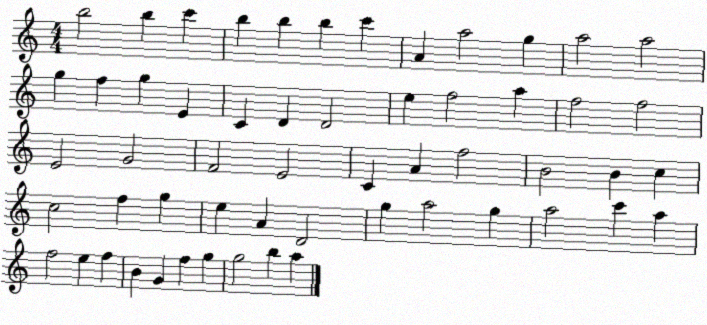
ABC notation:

X:1
T:
M:4/4
L:1/8
K:C
b4 b2 c'2 | b2 b2 b2 c'2 | A2 a4 g2 | a4 a4 |
g2 f2 g2 E2 | C2 D2 D4 | e2 f4 a2 | f4 f4 |
E4 G4 | F4 E4 | C2 A2 f4 | B4 B2 c2 |
c4 f2 g2 | e2 A2 D4 | g2 a4 g2 | a4 c'2 a2 |
f4 e2 f2 | B2 G2 f2 g2 | g4 b2 a2 |]